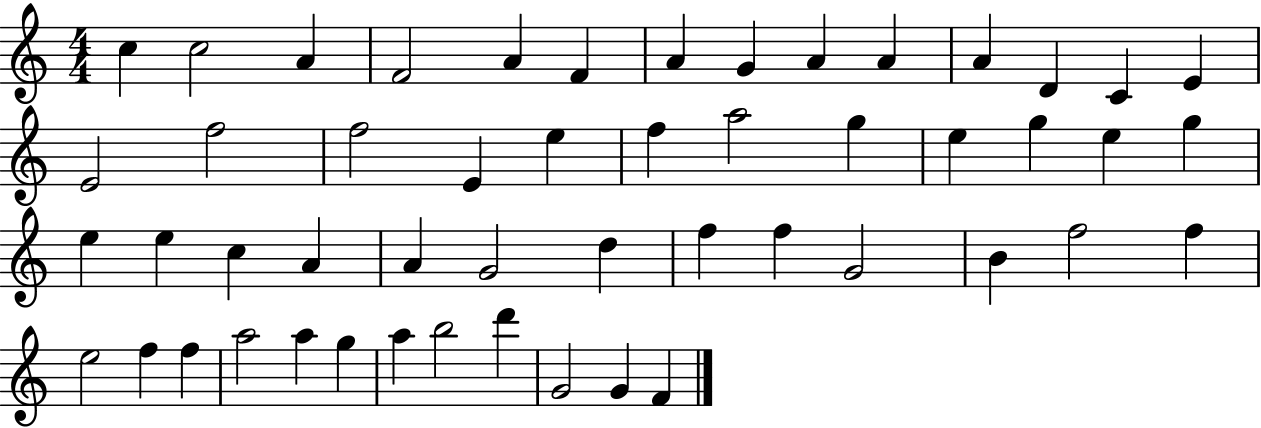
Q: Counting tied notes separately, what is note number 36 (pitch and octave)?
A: G4